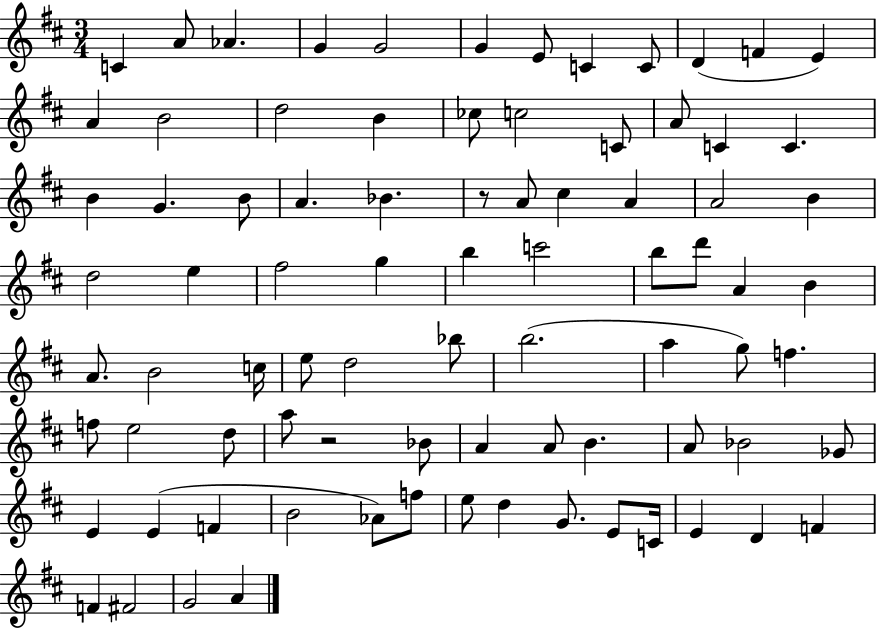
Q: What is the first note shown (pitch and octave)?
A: C4